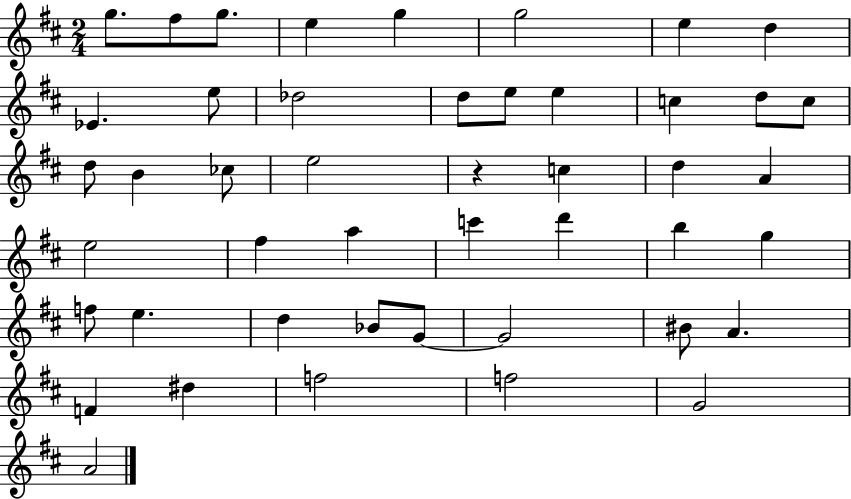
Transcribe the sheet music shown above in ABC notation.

X:1
T:
M:2/4
L:1/8
K:D
g3/2 f g3/2 | e2 g2 | g4 | e2 d2 |
_E3 =e | _d4 | d e e2 | =c2 d =c |
d B2 _c | e4 | z2 =c2 | d2 A2 |
e4 | f2 a2 | =c'2 d'2 | b2 g2 |
=f e3 | d2 _B G- | G4 | ^B A3 |
=F2 ^d2 | =f4 | =f4 | G4 |
A4 |]